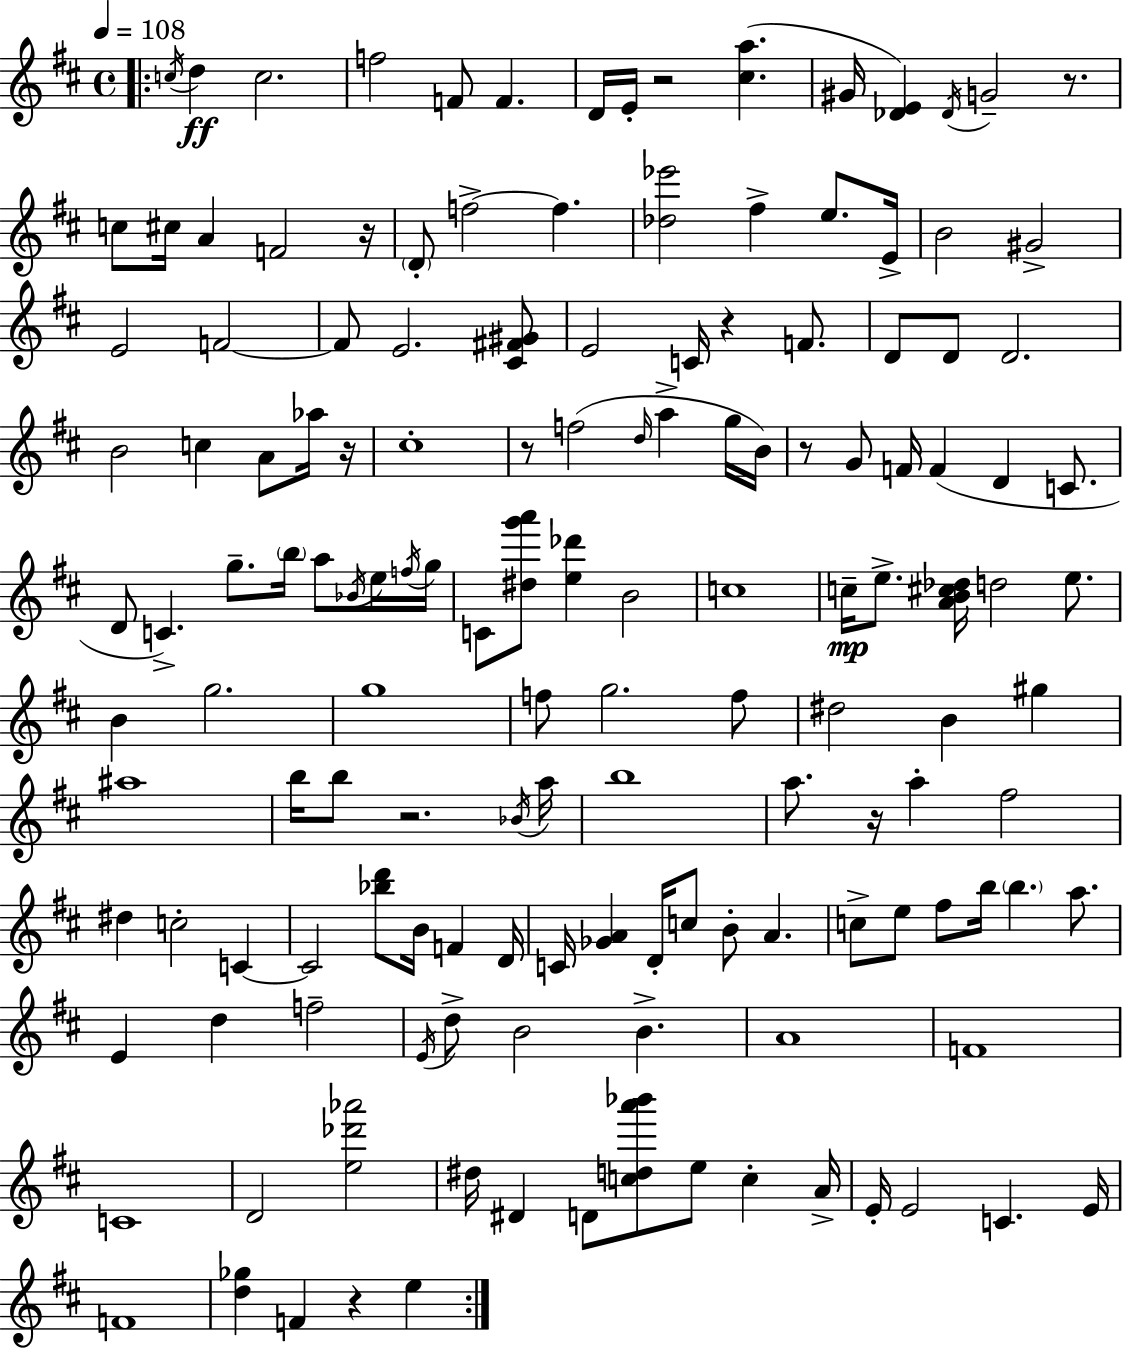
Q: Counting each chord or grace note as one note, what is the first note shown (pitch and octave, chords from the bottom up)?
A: C5